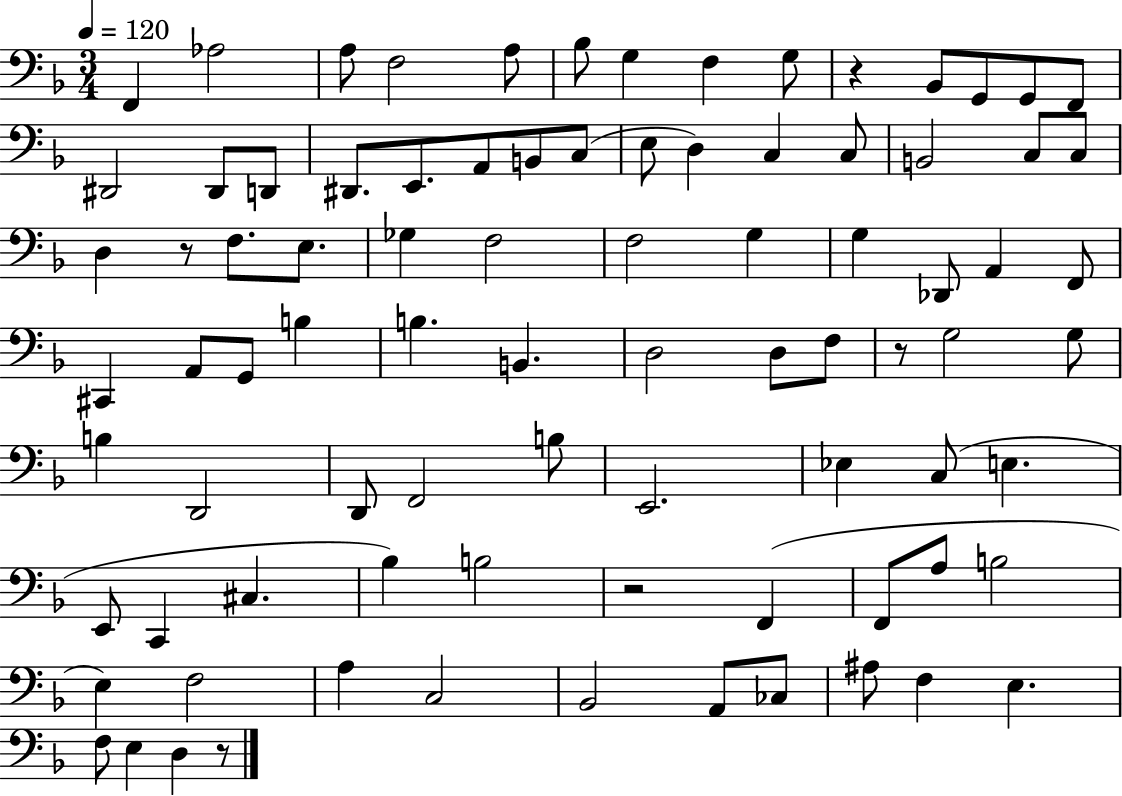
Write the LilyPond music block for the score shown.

{
  \clef bass
  \numericTimeSignature
  \time 3/4
  \key f \major
  \tempo 4 = 120
  f,4 aes2 | a8 f2 a8 | bes8 g4 f4 g8 | r4 bes,8 g,8 g,8 f,8 | \break dis,2 dis,8 d,8 | dis,8. e,8. a,8 b,8 c8( | e8 d4) c4 c8 | b,2 c8 c8 | \break d4 r8 f8. e8. | ges4 f2 | f2 g4 | g4 des,8 a,4 f,8 | \break cis,4 a,8 g,8 b4 | b4. b,4. | d2 d8 f8 | r8 g2 g8 | \break b4 d,2 | d,8 f,2 b8 | e,2. | ees4 c8( e4. | \break e,8 c,4 cis4. | bes4) b2 | r2 f,4( | f,8 a8 b2 | \break e4) f2 | a4 c2 | bes,2 a,8 ces8 | ais8 f4 e4. | \break f8 e4 d4 r8 | \bar "|."
}